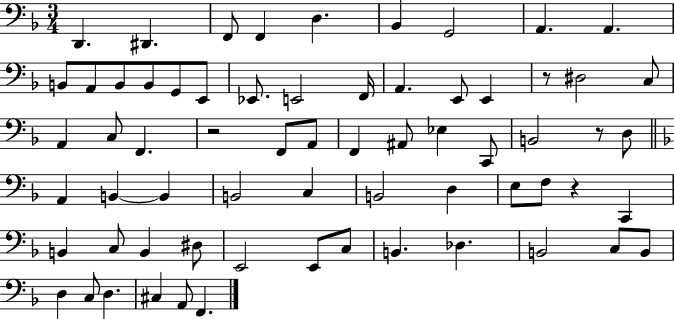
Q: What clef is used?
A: bass